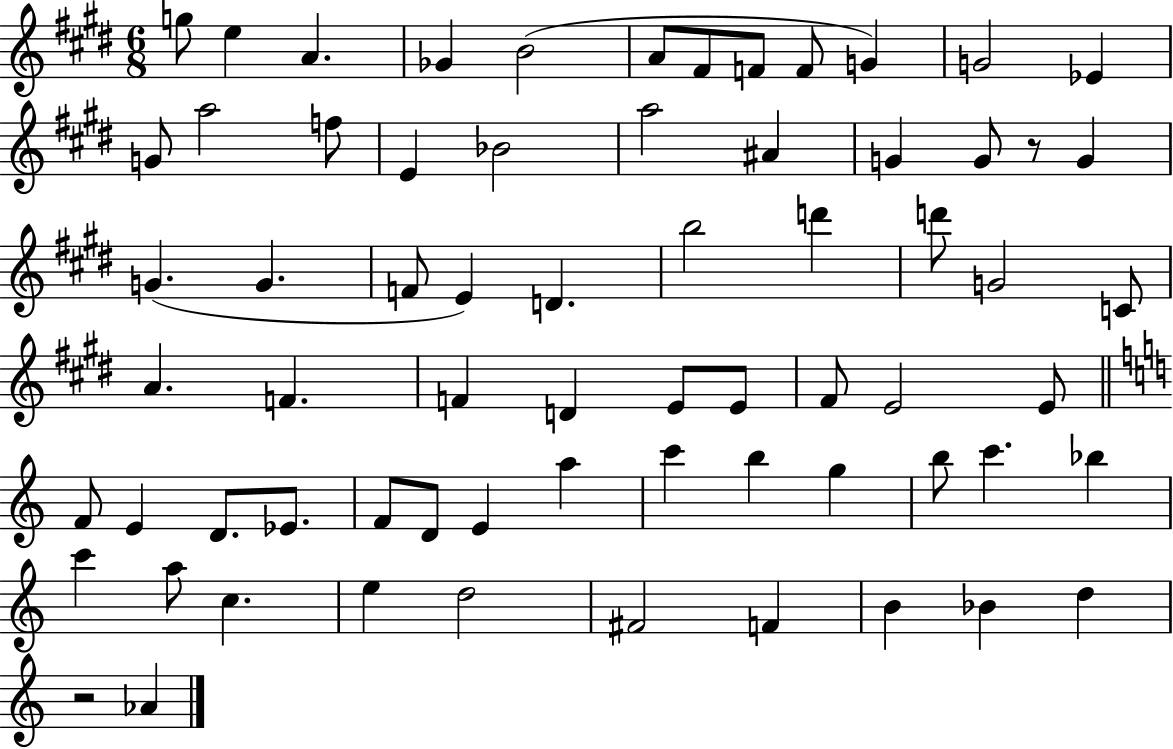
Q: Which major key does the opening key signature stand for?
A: E major